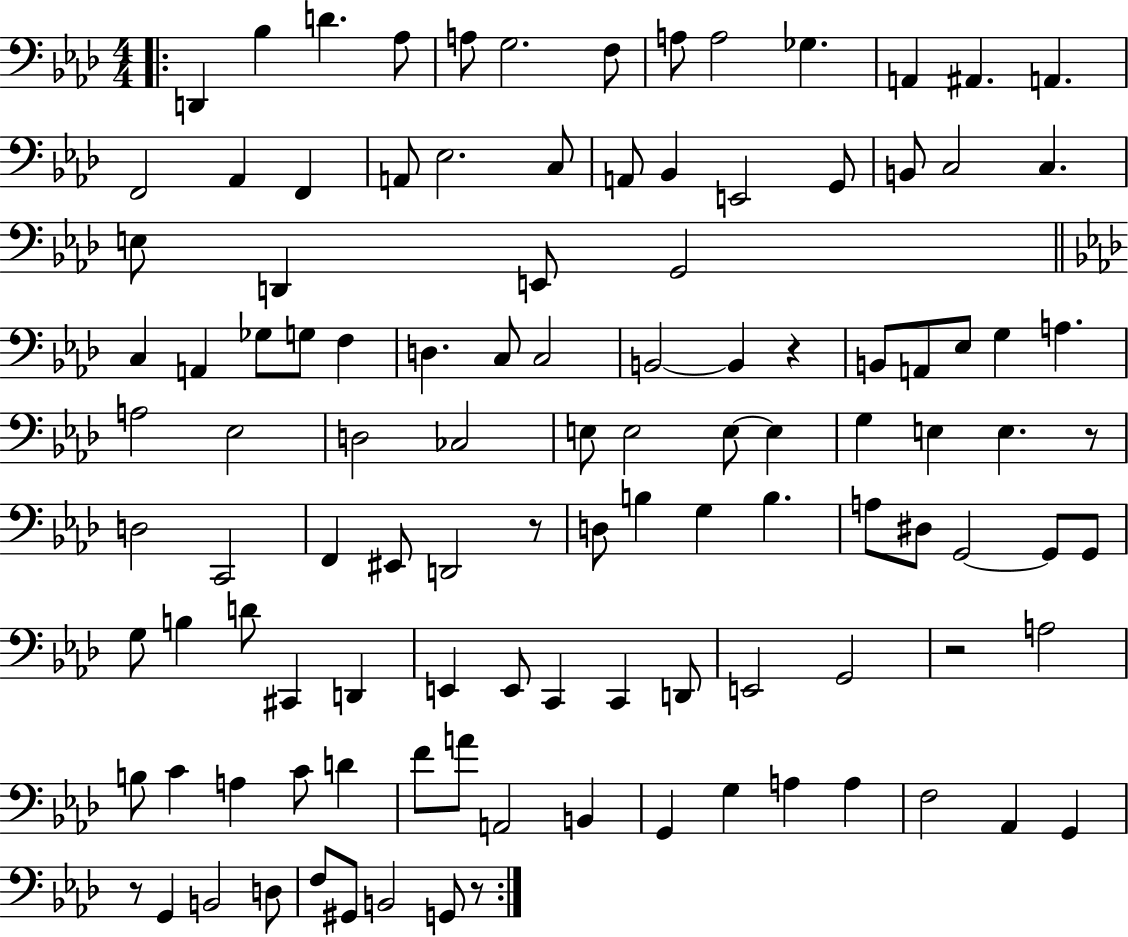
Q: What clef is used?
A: bass